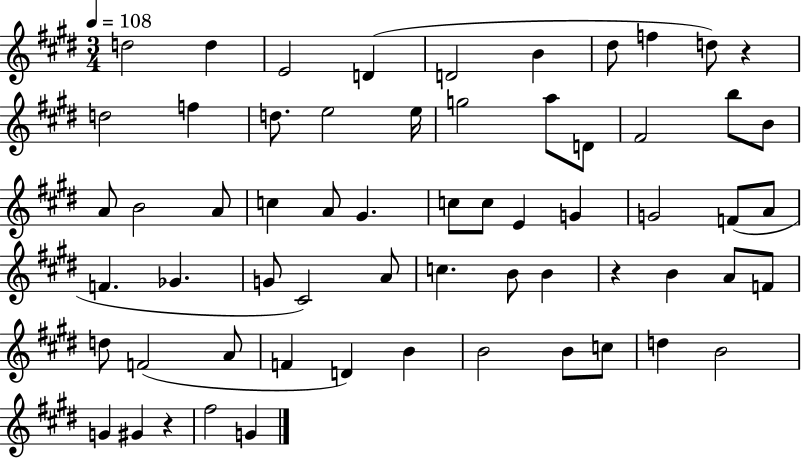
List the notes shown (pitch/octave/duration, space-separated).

D5/h D5/q E4/h D4/q D4/h B4/q D#5/e F5/q D5/e R/q D5/h F5/q D5/e. E5/h E5/s G5/h A5/e D4/e F#4/h B5/e B4/e A4/e B4/h A4/e C5/q A4/e G#4/q. C5/e C5/e E4/q G4/q G4/h F4/e A4/e F4/q. Gb4/q. G4/e C#4/h A4/e C5/q. B4/e B4/q R/q B4/q A4/e F4/e D5/e F4/h A4/e F4/q D4/q B4/q B4/h B4/e C5/e D5/q B4/h G4/q G#4/q R/q F#5/h G4/q